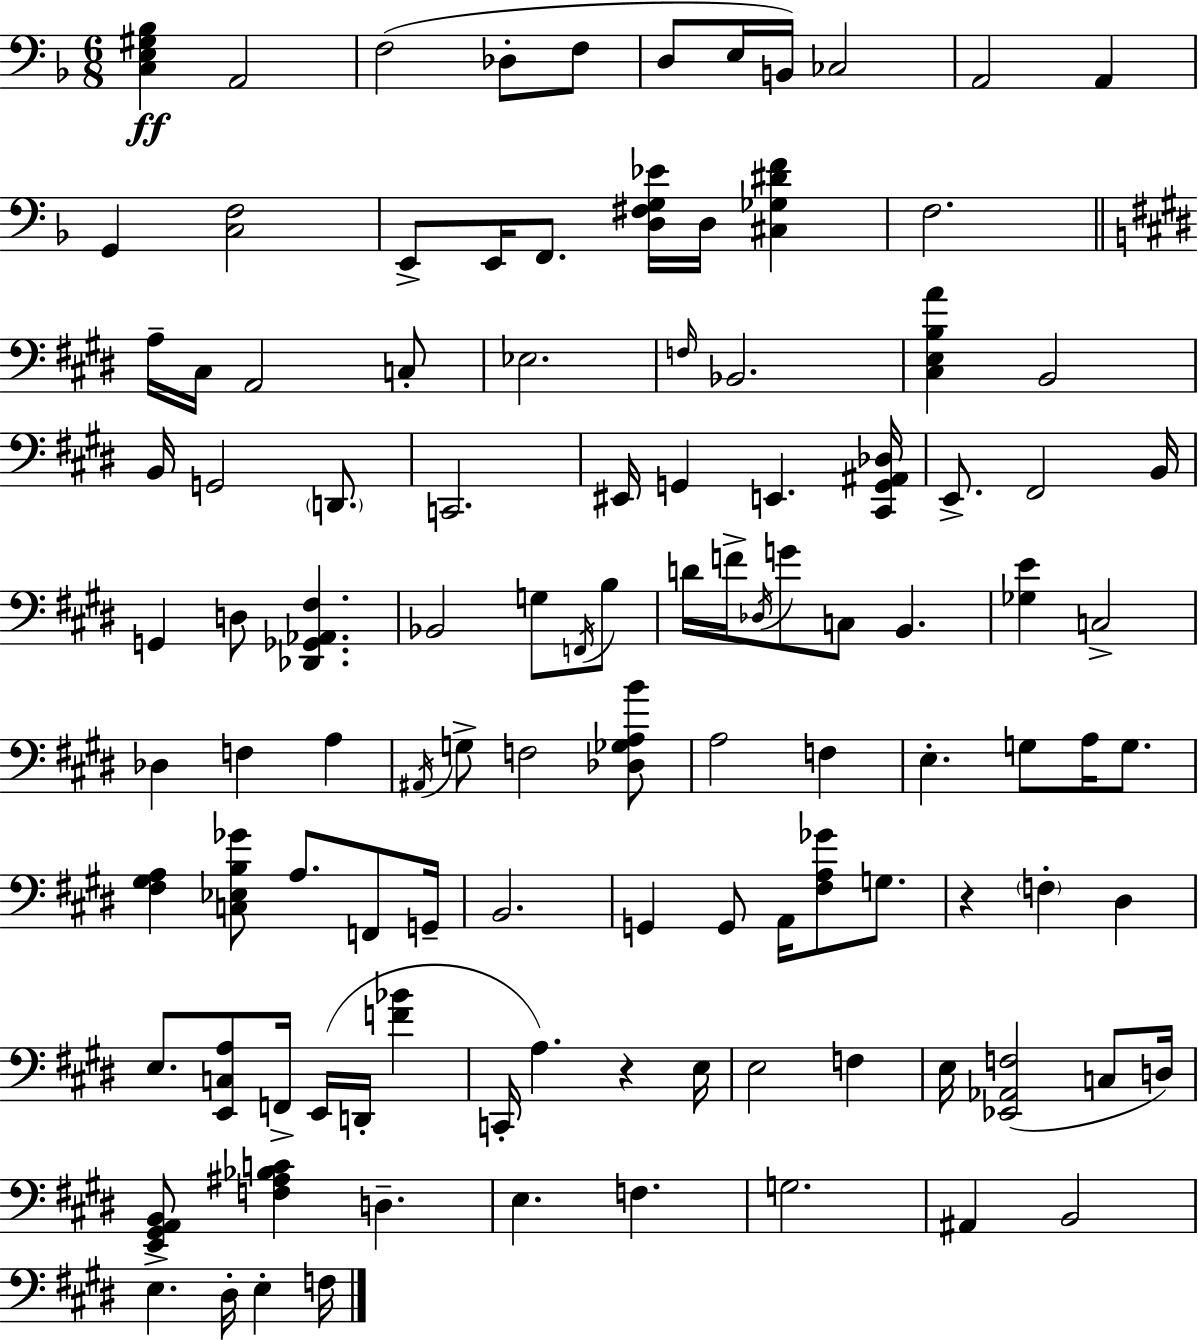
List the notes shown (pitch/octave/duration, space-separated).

[C3,E3,G#3,Bb3]/q A2/h F3/h Db3/e F3/e D3/e E3/s B2/s Cb3/h A2/h A2/q G2/q [C3,F3]/h E2/e E2/s F2/e. [D3,F#3,G3,Eb4]/s D3/s [C#3,Gb3,D#4,F4]/q F3/h. A3/s C#3/s A2/h C3/e Eb3/h. {F3/s} Bb2/h. [C#3,E3,B3,A4]/q B2/h B2/s G2/h D2/e. C2/h. E#2/s G2/q E2/q. [C#2,G2,A#2,Db3]/s E2/e. F#2/h B2/s G2/q D3/e [Db2,Gb2,Ab2,F#3]/q. Bb2/h G3/e {F2/s} B3/e D4/s F4/s {Db3/s} G4/e C3/e B2/q. [Gb3,E4]/q C3/h Db3/q F3/q A3/q {A#2/s} G3/e F3/h [Db3,Gb3,A3,B4]/e A3/h F3/q E3/q. G3/e A3/s G3/e. [F#3,G#3,A3]/q [C3,Eb3,B3,Gb4]/e A3/e. F2/e G2/s B2/h. G2/q G2/e A2/s [F#3,A3,Gb4]/e G3/e. R/q F3/q D#3/q E3/e. [E2,C3,A3]/e F2/s E2/s D2/s [F4,Bb4]/q C2/s A3/q. R/q E3/s E3/h F3/q E3/s [Eb2,Ab2,F3]/h C3/e D3/s [E2,G#2,A2,B2]/e [F3,A#3,Bb3,C4]/q D3/q. E3/q. F3/q. G3/h. A#2/q B2/h E3/q. D#3/s E3/q F3/s